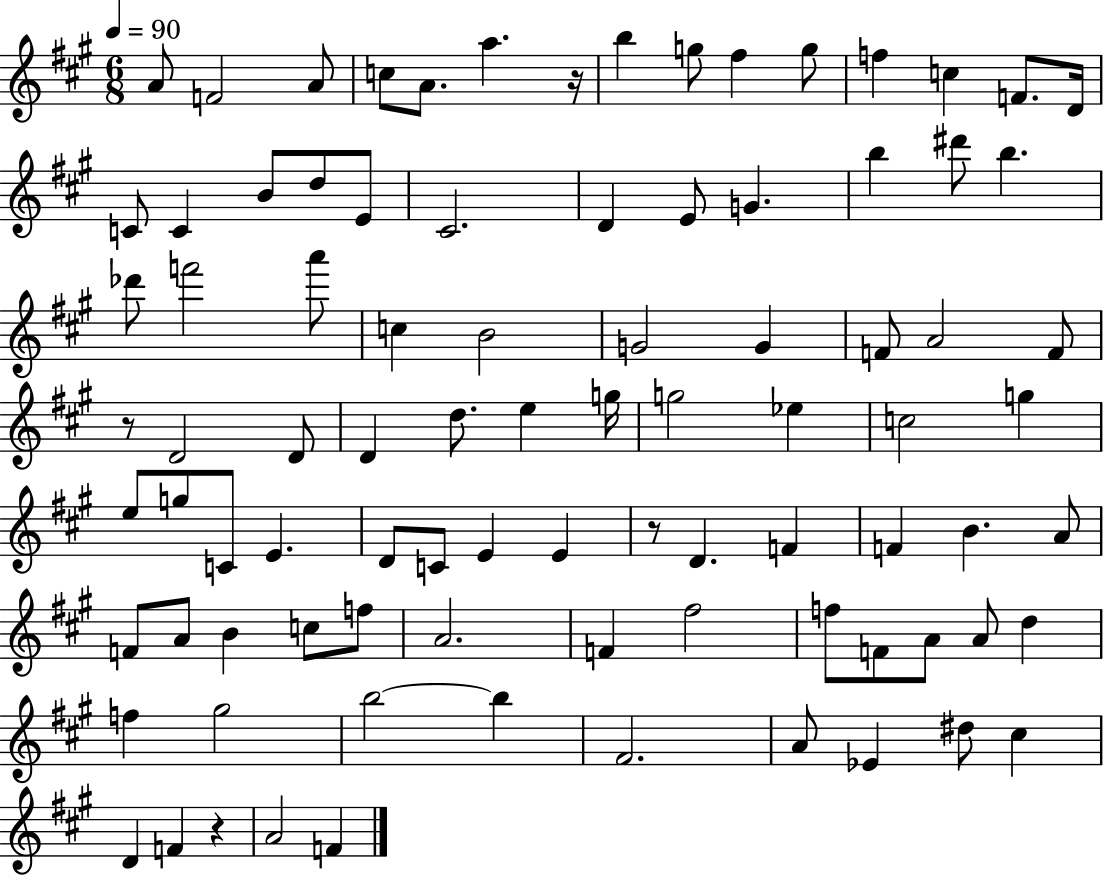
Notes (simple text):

A4/e F4/h A4/e C5/e A4/e. A5/q. R/s B5/q G5/e F#5/q G5/e F5/q C5/q F4/e. D4/s C4/e C4/q B4/e D5/e E4/e C#4/h. D4/q E4/e G4/q. B5/q D#6/e B5/q. Db6/e F6/h A6/e C5/q B4/h G4/h G4/q F4/e A4/h F4/e R/e D4/h D4/e D4/q D5/e. E5/q G5/s G5/h Eb5/q C5/h G5/q E5/e G5/e C4/e E4/q. D4/e C4/e E4/q E4/q R/e D4/q. F4/q F4/q B4/q. A4/e F4/e A4/e B4/q C5/e F5/e A4/h. F4/q F#5/h F5/e F4/e A4/e A4/e D5/q F5/q G#5/h B5/h B5/q F#4/h. A4/e Eb4/q D#5/e C#5/q D4/q F4/q R/q A4/h F4/q